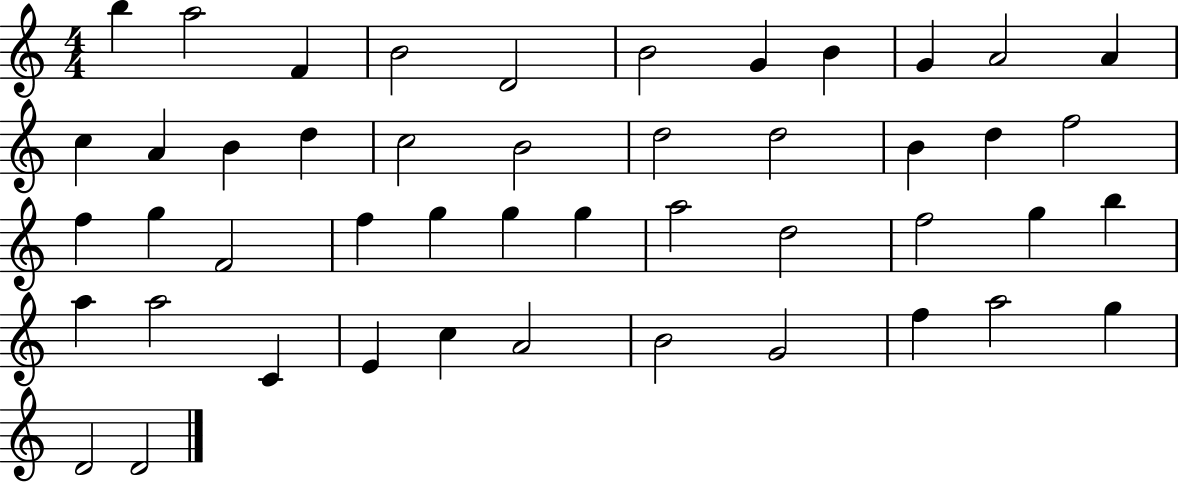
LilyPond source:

{
  \clef treble
  \numericTimeSignature
  \time 4/4
  \key c \major
  b''4 a''2 f'4 | b'2 d'2 | b'2 g'4 b'4 | g'4 a'2 a'4 | \break c''4 a'4 b'4 d''4 | c''2 b'2 | d''2 d''2 | b'4 d''4 f''2 | \break f''4 g''4 f'2 | f''4 g''4 g''4 g''4 | a''2 d''2 | f''2 g''4 b''4 | \break a''4 a''2 c'4 | e'4 c''4 a'2 | b'2 g'2 | f''4 a''2 g''4 | \break d'2 d'2 | \bar "|."
}